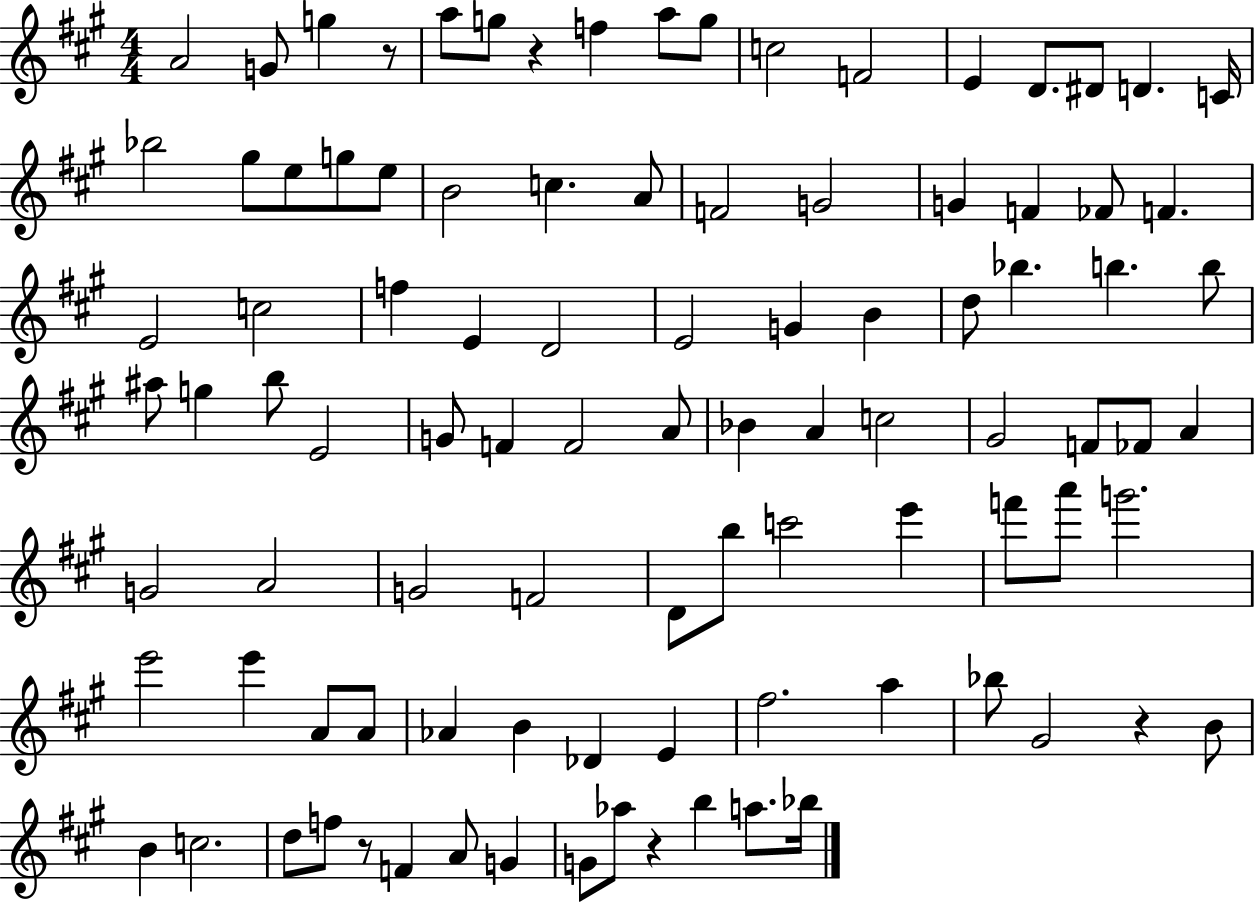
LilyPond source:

{
  \clef treble
  \numericTimeSignature
  \time 4/4
  \key a \major
  a'2 g'8 g''4 r8 | a''8 g''8 r4 f''4 a''8 g''8 | c''2 f'2 | e'4 d'8. dis'8 d'4. c'16 | \break bes''2 gis''8 e''8 g''8 e''8 | b'2 c''4. a'8 | f'2 g'2 | g'4 f'4 fes'8 f'4. | \break e'2 c''2 | f''4 e'4 d'2 | e'2 g'4 b'4 | d''8 bes''4. b''4. b''8 | \break ais''8 g''4 b''8 e'2 | g'8 f'4 f'2 a'8 | bes'4 a'4 c''2 | gis'2 f'8 fes'8 a'4 | \break g'2 a'2 | g'2 f'2 | d'8 b''8 c'''2 e'''4 | f'''8 a'''8 g'''2. | \break e'''2 e'''4 a'8 a'8 | aes'4 b'4 des'4 e'4 | fis''2. a''4 | bes''8 gis'2 r4 b'8 | \break b'4 c''2. | d''8 f''8 r8 f'4 a'8 g'4 | g'8 aes''8 r4 b''4 a''8. bes''16 | \bar "|."
}